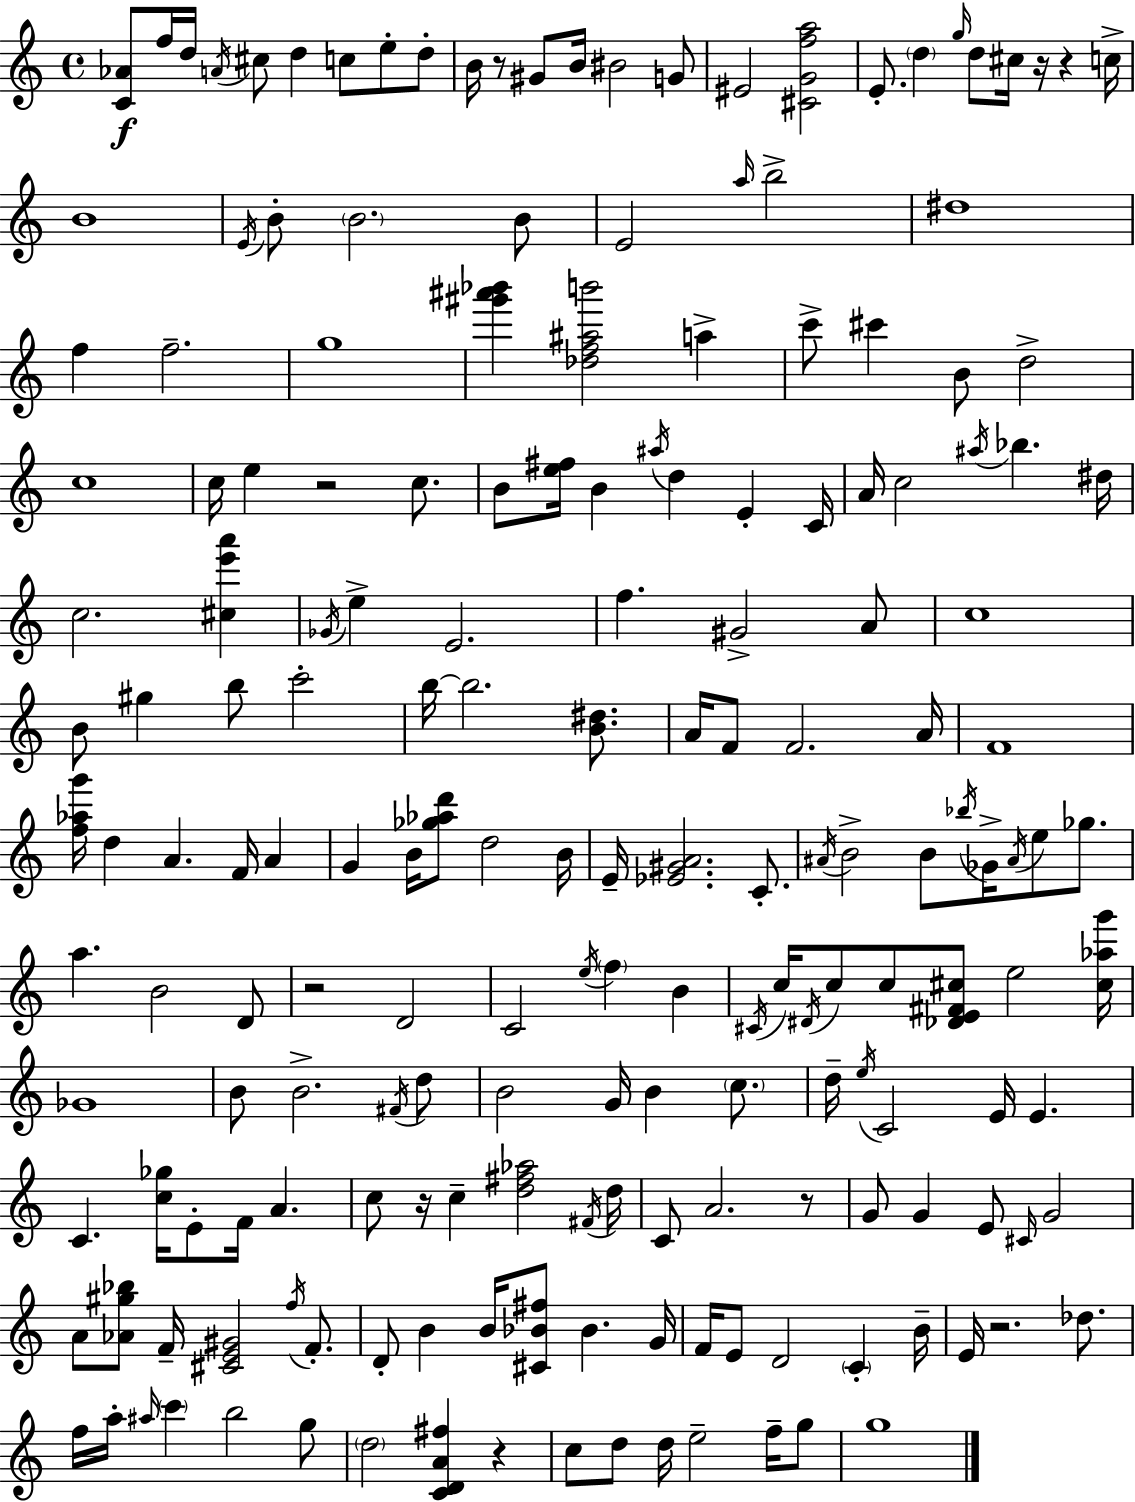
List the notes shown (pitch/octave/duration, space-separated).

[C4,Ab4]/e F5/s D5/s {A4/s} C#5/e D5/q C5/e E5/e D5/e B4/s R/e G#4/e B4/s B#4/h G4/e E#4/h [C#4,G4,F5,A5]/h E4/e. D5/q {G5/s} D5/e C#5/s R/s R/q C5/s B4/w {E4/s} B4/e B4/h. B4/e E4/h {A5/s} B5/h D#5/w F5/q F5/h. G5/w [G#6,A#6,Bb6]/q [Db5,F5,A#5,B6]/h A5/q C6/e C#6/q B4/e D5/h C5/w C5/s E5/q R/h C5/e. B4/e [E5,F#5]/s B4/q {A#5/s} D5/q E4/q C4/s A4/s C5/h {A#5/s} Bb5/q. D#5/s C5/h. [C#5,E6,A6]/q {Gb4/s} E5/q E4/h. F5/q. G#4/h A4/e C5/w B4/e G#5/q B5/e C6/h B5/s B5/h. [B4,D#5]/e. A4/s F4/e F4/h. A4/s F4/w [F5,Ab5,G6]/s D5/q A4/q. F4/s A4/q G4/q B4/s [Gb5,Ab5,D6]/e D5/h B4/s E4/s [Eb4,G#4,A4]/h. C4/e. {A#4/s} B4/h B4/e {Bb5/s} Gb4/s {A#4/s} E5/e Gb5/e. A5/q. B4/h D4/e R/h D4/h C4/h {E5/s} F5/q B4/q {C#4/s} C5/s {D#4/s} C5/e C5/e [Db4,E4,F#4,C#5]/e E5/h [C#5,Ab5,G6]/s Gb4/w B4/e B4/h. {F#4/s} D5/e B4/h G4/s B4/q C5/e. D5/s {E5/s} C4/h E4/s E4/q. C4/q. [C5,Gb5]/s E4/e F4/s A4/q. C5/e R/s C5/q [D5,F#5,Ab5]/h {F#4/s} D5/s C4/e A4/h. R/e G4/e G4/q E4/e {C#4/s} G4/h A4/e [Ab4,G#5,Bb5]/e F4/s [C#4,E4,G#4]/h {F5/s} F4/e. D4/e B4/q B4/s [C#4,Bb4,F#5]/e Bb4/q. G4/s F4/s E4/e D4/h C4/q B4/s E4/s R/h. Db5/e. F5/s A5/s {A#5/s} C6/q B5/h G5/e D5/h [C4,D4,A4,F#5]/q R/q C5/e D5/e D5/s E5/h F5/s G5/e G5/w